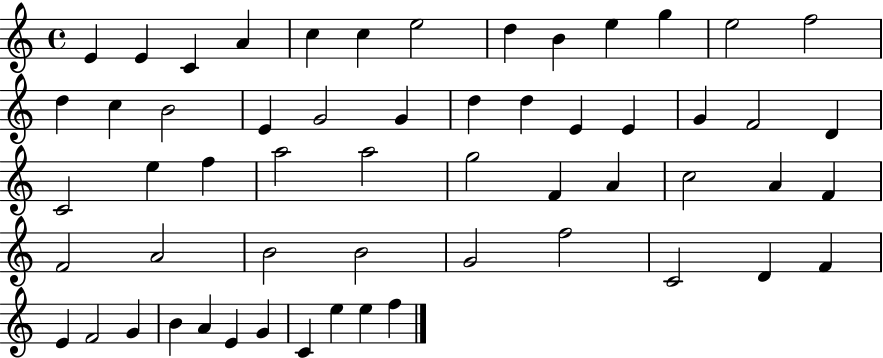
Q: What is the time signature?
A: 4/4